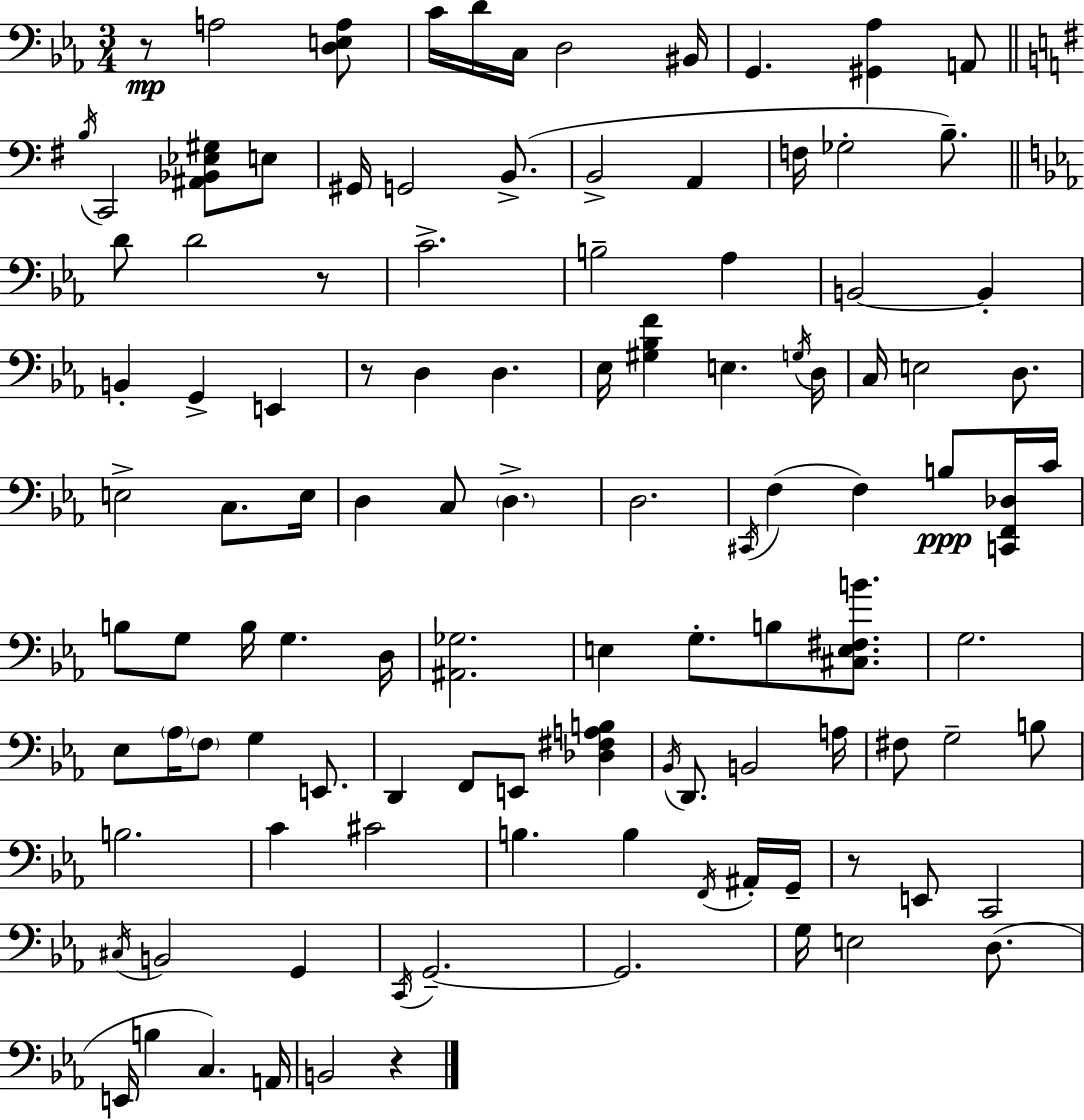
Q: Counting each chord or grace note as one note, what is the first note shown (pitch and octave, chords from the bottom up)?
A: A3